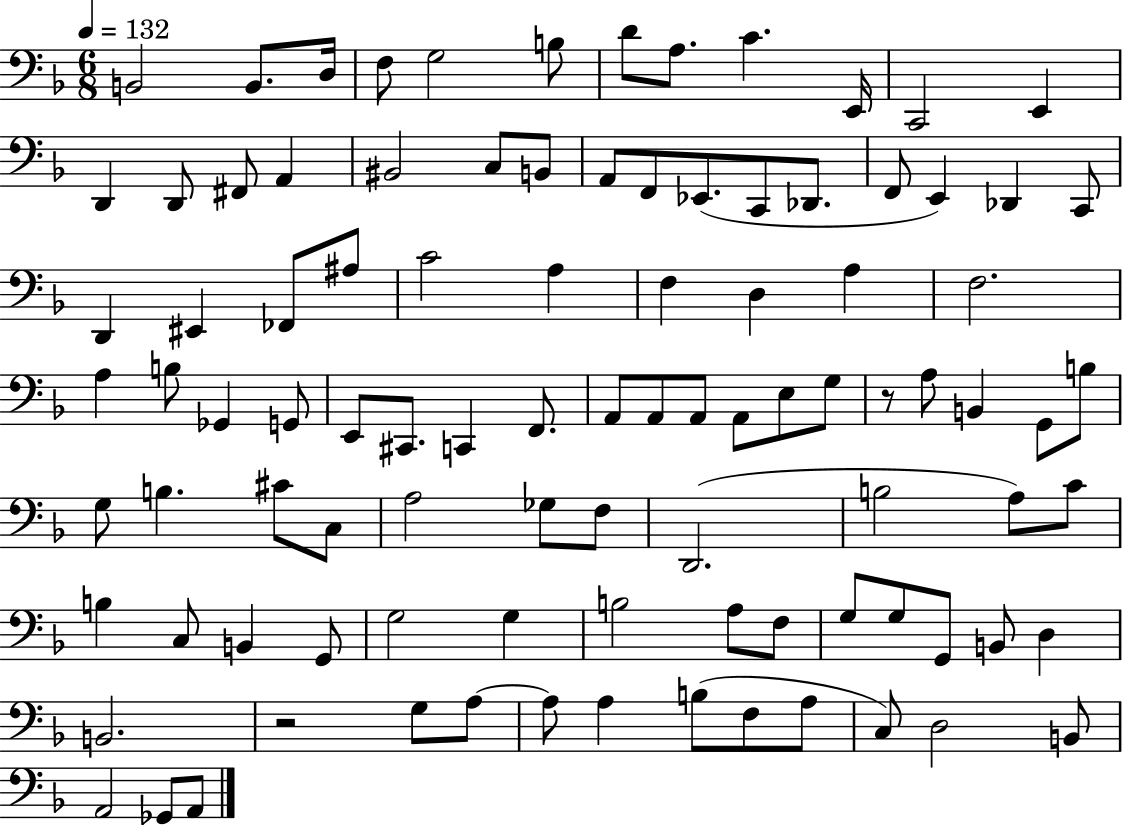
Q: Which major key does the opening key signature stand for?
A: F major